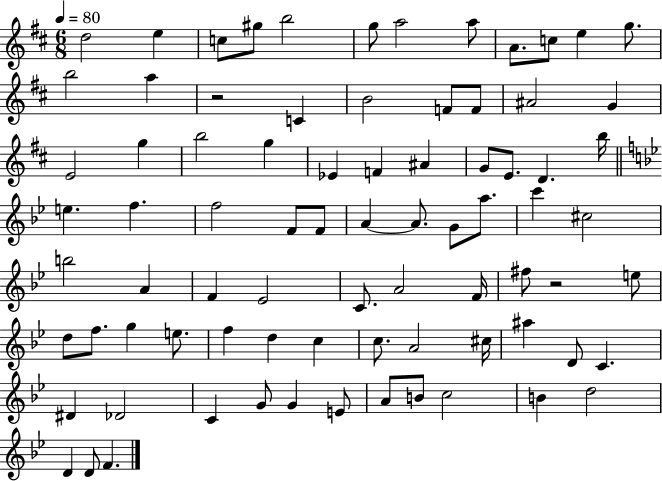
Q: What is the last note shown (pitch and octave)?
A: F4